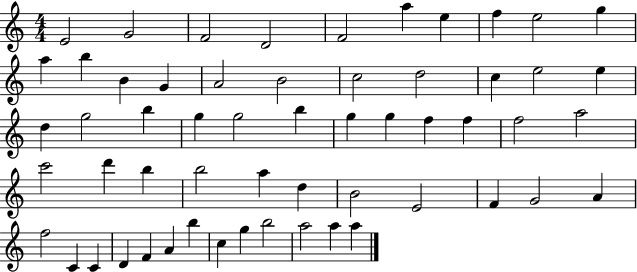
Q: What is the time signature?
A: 4/4